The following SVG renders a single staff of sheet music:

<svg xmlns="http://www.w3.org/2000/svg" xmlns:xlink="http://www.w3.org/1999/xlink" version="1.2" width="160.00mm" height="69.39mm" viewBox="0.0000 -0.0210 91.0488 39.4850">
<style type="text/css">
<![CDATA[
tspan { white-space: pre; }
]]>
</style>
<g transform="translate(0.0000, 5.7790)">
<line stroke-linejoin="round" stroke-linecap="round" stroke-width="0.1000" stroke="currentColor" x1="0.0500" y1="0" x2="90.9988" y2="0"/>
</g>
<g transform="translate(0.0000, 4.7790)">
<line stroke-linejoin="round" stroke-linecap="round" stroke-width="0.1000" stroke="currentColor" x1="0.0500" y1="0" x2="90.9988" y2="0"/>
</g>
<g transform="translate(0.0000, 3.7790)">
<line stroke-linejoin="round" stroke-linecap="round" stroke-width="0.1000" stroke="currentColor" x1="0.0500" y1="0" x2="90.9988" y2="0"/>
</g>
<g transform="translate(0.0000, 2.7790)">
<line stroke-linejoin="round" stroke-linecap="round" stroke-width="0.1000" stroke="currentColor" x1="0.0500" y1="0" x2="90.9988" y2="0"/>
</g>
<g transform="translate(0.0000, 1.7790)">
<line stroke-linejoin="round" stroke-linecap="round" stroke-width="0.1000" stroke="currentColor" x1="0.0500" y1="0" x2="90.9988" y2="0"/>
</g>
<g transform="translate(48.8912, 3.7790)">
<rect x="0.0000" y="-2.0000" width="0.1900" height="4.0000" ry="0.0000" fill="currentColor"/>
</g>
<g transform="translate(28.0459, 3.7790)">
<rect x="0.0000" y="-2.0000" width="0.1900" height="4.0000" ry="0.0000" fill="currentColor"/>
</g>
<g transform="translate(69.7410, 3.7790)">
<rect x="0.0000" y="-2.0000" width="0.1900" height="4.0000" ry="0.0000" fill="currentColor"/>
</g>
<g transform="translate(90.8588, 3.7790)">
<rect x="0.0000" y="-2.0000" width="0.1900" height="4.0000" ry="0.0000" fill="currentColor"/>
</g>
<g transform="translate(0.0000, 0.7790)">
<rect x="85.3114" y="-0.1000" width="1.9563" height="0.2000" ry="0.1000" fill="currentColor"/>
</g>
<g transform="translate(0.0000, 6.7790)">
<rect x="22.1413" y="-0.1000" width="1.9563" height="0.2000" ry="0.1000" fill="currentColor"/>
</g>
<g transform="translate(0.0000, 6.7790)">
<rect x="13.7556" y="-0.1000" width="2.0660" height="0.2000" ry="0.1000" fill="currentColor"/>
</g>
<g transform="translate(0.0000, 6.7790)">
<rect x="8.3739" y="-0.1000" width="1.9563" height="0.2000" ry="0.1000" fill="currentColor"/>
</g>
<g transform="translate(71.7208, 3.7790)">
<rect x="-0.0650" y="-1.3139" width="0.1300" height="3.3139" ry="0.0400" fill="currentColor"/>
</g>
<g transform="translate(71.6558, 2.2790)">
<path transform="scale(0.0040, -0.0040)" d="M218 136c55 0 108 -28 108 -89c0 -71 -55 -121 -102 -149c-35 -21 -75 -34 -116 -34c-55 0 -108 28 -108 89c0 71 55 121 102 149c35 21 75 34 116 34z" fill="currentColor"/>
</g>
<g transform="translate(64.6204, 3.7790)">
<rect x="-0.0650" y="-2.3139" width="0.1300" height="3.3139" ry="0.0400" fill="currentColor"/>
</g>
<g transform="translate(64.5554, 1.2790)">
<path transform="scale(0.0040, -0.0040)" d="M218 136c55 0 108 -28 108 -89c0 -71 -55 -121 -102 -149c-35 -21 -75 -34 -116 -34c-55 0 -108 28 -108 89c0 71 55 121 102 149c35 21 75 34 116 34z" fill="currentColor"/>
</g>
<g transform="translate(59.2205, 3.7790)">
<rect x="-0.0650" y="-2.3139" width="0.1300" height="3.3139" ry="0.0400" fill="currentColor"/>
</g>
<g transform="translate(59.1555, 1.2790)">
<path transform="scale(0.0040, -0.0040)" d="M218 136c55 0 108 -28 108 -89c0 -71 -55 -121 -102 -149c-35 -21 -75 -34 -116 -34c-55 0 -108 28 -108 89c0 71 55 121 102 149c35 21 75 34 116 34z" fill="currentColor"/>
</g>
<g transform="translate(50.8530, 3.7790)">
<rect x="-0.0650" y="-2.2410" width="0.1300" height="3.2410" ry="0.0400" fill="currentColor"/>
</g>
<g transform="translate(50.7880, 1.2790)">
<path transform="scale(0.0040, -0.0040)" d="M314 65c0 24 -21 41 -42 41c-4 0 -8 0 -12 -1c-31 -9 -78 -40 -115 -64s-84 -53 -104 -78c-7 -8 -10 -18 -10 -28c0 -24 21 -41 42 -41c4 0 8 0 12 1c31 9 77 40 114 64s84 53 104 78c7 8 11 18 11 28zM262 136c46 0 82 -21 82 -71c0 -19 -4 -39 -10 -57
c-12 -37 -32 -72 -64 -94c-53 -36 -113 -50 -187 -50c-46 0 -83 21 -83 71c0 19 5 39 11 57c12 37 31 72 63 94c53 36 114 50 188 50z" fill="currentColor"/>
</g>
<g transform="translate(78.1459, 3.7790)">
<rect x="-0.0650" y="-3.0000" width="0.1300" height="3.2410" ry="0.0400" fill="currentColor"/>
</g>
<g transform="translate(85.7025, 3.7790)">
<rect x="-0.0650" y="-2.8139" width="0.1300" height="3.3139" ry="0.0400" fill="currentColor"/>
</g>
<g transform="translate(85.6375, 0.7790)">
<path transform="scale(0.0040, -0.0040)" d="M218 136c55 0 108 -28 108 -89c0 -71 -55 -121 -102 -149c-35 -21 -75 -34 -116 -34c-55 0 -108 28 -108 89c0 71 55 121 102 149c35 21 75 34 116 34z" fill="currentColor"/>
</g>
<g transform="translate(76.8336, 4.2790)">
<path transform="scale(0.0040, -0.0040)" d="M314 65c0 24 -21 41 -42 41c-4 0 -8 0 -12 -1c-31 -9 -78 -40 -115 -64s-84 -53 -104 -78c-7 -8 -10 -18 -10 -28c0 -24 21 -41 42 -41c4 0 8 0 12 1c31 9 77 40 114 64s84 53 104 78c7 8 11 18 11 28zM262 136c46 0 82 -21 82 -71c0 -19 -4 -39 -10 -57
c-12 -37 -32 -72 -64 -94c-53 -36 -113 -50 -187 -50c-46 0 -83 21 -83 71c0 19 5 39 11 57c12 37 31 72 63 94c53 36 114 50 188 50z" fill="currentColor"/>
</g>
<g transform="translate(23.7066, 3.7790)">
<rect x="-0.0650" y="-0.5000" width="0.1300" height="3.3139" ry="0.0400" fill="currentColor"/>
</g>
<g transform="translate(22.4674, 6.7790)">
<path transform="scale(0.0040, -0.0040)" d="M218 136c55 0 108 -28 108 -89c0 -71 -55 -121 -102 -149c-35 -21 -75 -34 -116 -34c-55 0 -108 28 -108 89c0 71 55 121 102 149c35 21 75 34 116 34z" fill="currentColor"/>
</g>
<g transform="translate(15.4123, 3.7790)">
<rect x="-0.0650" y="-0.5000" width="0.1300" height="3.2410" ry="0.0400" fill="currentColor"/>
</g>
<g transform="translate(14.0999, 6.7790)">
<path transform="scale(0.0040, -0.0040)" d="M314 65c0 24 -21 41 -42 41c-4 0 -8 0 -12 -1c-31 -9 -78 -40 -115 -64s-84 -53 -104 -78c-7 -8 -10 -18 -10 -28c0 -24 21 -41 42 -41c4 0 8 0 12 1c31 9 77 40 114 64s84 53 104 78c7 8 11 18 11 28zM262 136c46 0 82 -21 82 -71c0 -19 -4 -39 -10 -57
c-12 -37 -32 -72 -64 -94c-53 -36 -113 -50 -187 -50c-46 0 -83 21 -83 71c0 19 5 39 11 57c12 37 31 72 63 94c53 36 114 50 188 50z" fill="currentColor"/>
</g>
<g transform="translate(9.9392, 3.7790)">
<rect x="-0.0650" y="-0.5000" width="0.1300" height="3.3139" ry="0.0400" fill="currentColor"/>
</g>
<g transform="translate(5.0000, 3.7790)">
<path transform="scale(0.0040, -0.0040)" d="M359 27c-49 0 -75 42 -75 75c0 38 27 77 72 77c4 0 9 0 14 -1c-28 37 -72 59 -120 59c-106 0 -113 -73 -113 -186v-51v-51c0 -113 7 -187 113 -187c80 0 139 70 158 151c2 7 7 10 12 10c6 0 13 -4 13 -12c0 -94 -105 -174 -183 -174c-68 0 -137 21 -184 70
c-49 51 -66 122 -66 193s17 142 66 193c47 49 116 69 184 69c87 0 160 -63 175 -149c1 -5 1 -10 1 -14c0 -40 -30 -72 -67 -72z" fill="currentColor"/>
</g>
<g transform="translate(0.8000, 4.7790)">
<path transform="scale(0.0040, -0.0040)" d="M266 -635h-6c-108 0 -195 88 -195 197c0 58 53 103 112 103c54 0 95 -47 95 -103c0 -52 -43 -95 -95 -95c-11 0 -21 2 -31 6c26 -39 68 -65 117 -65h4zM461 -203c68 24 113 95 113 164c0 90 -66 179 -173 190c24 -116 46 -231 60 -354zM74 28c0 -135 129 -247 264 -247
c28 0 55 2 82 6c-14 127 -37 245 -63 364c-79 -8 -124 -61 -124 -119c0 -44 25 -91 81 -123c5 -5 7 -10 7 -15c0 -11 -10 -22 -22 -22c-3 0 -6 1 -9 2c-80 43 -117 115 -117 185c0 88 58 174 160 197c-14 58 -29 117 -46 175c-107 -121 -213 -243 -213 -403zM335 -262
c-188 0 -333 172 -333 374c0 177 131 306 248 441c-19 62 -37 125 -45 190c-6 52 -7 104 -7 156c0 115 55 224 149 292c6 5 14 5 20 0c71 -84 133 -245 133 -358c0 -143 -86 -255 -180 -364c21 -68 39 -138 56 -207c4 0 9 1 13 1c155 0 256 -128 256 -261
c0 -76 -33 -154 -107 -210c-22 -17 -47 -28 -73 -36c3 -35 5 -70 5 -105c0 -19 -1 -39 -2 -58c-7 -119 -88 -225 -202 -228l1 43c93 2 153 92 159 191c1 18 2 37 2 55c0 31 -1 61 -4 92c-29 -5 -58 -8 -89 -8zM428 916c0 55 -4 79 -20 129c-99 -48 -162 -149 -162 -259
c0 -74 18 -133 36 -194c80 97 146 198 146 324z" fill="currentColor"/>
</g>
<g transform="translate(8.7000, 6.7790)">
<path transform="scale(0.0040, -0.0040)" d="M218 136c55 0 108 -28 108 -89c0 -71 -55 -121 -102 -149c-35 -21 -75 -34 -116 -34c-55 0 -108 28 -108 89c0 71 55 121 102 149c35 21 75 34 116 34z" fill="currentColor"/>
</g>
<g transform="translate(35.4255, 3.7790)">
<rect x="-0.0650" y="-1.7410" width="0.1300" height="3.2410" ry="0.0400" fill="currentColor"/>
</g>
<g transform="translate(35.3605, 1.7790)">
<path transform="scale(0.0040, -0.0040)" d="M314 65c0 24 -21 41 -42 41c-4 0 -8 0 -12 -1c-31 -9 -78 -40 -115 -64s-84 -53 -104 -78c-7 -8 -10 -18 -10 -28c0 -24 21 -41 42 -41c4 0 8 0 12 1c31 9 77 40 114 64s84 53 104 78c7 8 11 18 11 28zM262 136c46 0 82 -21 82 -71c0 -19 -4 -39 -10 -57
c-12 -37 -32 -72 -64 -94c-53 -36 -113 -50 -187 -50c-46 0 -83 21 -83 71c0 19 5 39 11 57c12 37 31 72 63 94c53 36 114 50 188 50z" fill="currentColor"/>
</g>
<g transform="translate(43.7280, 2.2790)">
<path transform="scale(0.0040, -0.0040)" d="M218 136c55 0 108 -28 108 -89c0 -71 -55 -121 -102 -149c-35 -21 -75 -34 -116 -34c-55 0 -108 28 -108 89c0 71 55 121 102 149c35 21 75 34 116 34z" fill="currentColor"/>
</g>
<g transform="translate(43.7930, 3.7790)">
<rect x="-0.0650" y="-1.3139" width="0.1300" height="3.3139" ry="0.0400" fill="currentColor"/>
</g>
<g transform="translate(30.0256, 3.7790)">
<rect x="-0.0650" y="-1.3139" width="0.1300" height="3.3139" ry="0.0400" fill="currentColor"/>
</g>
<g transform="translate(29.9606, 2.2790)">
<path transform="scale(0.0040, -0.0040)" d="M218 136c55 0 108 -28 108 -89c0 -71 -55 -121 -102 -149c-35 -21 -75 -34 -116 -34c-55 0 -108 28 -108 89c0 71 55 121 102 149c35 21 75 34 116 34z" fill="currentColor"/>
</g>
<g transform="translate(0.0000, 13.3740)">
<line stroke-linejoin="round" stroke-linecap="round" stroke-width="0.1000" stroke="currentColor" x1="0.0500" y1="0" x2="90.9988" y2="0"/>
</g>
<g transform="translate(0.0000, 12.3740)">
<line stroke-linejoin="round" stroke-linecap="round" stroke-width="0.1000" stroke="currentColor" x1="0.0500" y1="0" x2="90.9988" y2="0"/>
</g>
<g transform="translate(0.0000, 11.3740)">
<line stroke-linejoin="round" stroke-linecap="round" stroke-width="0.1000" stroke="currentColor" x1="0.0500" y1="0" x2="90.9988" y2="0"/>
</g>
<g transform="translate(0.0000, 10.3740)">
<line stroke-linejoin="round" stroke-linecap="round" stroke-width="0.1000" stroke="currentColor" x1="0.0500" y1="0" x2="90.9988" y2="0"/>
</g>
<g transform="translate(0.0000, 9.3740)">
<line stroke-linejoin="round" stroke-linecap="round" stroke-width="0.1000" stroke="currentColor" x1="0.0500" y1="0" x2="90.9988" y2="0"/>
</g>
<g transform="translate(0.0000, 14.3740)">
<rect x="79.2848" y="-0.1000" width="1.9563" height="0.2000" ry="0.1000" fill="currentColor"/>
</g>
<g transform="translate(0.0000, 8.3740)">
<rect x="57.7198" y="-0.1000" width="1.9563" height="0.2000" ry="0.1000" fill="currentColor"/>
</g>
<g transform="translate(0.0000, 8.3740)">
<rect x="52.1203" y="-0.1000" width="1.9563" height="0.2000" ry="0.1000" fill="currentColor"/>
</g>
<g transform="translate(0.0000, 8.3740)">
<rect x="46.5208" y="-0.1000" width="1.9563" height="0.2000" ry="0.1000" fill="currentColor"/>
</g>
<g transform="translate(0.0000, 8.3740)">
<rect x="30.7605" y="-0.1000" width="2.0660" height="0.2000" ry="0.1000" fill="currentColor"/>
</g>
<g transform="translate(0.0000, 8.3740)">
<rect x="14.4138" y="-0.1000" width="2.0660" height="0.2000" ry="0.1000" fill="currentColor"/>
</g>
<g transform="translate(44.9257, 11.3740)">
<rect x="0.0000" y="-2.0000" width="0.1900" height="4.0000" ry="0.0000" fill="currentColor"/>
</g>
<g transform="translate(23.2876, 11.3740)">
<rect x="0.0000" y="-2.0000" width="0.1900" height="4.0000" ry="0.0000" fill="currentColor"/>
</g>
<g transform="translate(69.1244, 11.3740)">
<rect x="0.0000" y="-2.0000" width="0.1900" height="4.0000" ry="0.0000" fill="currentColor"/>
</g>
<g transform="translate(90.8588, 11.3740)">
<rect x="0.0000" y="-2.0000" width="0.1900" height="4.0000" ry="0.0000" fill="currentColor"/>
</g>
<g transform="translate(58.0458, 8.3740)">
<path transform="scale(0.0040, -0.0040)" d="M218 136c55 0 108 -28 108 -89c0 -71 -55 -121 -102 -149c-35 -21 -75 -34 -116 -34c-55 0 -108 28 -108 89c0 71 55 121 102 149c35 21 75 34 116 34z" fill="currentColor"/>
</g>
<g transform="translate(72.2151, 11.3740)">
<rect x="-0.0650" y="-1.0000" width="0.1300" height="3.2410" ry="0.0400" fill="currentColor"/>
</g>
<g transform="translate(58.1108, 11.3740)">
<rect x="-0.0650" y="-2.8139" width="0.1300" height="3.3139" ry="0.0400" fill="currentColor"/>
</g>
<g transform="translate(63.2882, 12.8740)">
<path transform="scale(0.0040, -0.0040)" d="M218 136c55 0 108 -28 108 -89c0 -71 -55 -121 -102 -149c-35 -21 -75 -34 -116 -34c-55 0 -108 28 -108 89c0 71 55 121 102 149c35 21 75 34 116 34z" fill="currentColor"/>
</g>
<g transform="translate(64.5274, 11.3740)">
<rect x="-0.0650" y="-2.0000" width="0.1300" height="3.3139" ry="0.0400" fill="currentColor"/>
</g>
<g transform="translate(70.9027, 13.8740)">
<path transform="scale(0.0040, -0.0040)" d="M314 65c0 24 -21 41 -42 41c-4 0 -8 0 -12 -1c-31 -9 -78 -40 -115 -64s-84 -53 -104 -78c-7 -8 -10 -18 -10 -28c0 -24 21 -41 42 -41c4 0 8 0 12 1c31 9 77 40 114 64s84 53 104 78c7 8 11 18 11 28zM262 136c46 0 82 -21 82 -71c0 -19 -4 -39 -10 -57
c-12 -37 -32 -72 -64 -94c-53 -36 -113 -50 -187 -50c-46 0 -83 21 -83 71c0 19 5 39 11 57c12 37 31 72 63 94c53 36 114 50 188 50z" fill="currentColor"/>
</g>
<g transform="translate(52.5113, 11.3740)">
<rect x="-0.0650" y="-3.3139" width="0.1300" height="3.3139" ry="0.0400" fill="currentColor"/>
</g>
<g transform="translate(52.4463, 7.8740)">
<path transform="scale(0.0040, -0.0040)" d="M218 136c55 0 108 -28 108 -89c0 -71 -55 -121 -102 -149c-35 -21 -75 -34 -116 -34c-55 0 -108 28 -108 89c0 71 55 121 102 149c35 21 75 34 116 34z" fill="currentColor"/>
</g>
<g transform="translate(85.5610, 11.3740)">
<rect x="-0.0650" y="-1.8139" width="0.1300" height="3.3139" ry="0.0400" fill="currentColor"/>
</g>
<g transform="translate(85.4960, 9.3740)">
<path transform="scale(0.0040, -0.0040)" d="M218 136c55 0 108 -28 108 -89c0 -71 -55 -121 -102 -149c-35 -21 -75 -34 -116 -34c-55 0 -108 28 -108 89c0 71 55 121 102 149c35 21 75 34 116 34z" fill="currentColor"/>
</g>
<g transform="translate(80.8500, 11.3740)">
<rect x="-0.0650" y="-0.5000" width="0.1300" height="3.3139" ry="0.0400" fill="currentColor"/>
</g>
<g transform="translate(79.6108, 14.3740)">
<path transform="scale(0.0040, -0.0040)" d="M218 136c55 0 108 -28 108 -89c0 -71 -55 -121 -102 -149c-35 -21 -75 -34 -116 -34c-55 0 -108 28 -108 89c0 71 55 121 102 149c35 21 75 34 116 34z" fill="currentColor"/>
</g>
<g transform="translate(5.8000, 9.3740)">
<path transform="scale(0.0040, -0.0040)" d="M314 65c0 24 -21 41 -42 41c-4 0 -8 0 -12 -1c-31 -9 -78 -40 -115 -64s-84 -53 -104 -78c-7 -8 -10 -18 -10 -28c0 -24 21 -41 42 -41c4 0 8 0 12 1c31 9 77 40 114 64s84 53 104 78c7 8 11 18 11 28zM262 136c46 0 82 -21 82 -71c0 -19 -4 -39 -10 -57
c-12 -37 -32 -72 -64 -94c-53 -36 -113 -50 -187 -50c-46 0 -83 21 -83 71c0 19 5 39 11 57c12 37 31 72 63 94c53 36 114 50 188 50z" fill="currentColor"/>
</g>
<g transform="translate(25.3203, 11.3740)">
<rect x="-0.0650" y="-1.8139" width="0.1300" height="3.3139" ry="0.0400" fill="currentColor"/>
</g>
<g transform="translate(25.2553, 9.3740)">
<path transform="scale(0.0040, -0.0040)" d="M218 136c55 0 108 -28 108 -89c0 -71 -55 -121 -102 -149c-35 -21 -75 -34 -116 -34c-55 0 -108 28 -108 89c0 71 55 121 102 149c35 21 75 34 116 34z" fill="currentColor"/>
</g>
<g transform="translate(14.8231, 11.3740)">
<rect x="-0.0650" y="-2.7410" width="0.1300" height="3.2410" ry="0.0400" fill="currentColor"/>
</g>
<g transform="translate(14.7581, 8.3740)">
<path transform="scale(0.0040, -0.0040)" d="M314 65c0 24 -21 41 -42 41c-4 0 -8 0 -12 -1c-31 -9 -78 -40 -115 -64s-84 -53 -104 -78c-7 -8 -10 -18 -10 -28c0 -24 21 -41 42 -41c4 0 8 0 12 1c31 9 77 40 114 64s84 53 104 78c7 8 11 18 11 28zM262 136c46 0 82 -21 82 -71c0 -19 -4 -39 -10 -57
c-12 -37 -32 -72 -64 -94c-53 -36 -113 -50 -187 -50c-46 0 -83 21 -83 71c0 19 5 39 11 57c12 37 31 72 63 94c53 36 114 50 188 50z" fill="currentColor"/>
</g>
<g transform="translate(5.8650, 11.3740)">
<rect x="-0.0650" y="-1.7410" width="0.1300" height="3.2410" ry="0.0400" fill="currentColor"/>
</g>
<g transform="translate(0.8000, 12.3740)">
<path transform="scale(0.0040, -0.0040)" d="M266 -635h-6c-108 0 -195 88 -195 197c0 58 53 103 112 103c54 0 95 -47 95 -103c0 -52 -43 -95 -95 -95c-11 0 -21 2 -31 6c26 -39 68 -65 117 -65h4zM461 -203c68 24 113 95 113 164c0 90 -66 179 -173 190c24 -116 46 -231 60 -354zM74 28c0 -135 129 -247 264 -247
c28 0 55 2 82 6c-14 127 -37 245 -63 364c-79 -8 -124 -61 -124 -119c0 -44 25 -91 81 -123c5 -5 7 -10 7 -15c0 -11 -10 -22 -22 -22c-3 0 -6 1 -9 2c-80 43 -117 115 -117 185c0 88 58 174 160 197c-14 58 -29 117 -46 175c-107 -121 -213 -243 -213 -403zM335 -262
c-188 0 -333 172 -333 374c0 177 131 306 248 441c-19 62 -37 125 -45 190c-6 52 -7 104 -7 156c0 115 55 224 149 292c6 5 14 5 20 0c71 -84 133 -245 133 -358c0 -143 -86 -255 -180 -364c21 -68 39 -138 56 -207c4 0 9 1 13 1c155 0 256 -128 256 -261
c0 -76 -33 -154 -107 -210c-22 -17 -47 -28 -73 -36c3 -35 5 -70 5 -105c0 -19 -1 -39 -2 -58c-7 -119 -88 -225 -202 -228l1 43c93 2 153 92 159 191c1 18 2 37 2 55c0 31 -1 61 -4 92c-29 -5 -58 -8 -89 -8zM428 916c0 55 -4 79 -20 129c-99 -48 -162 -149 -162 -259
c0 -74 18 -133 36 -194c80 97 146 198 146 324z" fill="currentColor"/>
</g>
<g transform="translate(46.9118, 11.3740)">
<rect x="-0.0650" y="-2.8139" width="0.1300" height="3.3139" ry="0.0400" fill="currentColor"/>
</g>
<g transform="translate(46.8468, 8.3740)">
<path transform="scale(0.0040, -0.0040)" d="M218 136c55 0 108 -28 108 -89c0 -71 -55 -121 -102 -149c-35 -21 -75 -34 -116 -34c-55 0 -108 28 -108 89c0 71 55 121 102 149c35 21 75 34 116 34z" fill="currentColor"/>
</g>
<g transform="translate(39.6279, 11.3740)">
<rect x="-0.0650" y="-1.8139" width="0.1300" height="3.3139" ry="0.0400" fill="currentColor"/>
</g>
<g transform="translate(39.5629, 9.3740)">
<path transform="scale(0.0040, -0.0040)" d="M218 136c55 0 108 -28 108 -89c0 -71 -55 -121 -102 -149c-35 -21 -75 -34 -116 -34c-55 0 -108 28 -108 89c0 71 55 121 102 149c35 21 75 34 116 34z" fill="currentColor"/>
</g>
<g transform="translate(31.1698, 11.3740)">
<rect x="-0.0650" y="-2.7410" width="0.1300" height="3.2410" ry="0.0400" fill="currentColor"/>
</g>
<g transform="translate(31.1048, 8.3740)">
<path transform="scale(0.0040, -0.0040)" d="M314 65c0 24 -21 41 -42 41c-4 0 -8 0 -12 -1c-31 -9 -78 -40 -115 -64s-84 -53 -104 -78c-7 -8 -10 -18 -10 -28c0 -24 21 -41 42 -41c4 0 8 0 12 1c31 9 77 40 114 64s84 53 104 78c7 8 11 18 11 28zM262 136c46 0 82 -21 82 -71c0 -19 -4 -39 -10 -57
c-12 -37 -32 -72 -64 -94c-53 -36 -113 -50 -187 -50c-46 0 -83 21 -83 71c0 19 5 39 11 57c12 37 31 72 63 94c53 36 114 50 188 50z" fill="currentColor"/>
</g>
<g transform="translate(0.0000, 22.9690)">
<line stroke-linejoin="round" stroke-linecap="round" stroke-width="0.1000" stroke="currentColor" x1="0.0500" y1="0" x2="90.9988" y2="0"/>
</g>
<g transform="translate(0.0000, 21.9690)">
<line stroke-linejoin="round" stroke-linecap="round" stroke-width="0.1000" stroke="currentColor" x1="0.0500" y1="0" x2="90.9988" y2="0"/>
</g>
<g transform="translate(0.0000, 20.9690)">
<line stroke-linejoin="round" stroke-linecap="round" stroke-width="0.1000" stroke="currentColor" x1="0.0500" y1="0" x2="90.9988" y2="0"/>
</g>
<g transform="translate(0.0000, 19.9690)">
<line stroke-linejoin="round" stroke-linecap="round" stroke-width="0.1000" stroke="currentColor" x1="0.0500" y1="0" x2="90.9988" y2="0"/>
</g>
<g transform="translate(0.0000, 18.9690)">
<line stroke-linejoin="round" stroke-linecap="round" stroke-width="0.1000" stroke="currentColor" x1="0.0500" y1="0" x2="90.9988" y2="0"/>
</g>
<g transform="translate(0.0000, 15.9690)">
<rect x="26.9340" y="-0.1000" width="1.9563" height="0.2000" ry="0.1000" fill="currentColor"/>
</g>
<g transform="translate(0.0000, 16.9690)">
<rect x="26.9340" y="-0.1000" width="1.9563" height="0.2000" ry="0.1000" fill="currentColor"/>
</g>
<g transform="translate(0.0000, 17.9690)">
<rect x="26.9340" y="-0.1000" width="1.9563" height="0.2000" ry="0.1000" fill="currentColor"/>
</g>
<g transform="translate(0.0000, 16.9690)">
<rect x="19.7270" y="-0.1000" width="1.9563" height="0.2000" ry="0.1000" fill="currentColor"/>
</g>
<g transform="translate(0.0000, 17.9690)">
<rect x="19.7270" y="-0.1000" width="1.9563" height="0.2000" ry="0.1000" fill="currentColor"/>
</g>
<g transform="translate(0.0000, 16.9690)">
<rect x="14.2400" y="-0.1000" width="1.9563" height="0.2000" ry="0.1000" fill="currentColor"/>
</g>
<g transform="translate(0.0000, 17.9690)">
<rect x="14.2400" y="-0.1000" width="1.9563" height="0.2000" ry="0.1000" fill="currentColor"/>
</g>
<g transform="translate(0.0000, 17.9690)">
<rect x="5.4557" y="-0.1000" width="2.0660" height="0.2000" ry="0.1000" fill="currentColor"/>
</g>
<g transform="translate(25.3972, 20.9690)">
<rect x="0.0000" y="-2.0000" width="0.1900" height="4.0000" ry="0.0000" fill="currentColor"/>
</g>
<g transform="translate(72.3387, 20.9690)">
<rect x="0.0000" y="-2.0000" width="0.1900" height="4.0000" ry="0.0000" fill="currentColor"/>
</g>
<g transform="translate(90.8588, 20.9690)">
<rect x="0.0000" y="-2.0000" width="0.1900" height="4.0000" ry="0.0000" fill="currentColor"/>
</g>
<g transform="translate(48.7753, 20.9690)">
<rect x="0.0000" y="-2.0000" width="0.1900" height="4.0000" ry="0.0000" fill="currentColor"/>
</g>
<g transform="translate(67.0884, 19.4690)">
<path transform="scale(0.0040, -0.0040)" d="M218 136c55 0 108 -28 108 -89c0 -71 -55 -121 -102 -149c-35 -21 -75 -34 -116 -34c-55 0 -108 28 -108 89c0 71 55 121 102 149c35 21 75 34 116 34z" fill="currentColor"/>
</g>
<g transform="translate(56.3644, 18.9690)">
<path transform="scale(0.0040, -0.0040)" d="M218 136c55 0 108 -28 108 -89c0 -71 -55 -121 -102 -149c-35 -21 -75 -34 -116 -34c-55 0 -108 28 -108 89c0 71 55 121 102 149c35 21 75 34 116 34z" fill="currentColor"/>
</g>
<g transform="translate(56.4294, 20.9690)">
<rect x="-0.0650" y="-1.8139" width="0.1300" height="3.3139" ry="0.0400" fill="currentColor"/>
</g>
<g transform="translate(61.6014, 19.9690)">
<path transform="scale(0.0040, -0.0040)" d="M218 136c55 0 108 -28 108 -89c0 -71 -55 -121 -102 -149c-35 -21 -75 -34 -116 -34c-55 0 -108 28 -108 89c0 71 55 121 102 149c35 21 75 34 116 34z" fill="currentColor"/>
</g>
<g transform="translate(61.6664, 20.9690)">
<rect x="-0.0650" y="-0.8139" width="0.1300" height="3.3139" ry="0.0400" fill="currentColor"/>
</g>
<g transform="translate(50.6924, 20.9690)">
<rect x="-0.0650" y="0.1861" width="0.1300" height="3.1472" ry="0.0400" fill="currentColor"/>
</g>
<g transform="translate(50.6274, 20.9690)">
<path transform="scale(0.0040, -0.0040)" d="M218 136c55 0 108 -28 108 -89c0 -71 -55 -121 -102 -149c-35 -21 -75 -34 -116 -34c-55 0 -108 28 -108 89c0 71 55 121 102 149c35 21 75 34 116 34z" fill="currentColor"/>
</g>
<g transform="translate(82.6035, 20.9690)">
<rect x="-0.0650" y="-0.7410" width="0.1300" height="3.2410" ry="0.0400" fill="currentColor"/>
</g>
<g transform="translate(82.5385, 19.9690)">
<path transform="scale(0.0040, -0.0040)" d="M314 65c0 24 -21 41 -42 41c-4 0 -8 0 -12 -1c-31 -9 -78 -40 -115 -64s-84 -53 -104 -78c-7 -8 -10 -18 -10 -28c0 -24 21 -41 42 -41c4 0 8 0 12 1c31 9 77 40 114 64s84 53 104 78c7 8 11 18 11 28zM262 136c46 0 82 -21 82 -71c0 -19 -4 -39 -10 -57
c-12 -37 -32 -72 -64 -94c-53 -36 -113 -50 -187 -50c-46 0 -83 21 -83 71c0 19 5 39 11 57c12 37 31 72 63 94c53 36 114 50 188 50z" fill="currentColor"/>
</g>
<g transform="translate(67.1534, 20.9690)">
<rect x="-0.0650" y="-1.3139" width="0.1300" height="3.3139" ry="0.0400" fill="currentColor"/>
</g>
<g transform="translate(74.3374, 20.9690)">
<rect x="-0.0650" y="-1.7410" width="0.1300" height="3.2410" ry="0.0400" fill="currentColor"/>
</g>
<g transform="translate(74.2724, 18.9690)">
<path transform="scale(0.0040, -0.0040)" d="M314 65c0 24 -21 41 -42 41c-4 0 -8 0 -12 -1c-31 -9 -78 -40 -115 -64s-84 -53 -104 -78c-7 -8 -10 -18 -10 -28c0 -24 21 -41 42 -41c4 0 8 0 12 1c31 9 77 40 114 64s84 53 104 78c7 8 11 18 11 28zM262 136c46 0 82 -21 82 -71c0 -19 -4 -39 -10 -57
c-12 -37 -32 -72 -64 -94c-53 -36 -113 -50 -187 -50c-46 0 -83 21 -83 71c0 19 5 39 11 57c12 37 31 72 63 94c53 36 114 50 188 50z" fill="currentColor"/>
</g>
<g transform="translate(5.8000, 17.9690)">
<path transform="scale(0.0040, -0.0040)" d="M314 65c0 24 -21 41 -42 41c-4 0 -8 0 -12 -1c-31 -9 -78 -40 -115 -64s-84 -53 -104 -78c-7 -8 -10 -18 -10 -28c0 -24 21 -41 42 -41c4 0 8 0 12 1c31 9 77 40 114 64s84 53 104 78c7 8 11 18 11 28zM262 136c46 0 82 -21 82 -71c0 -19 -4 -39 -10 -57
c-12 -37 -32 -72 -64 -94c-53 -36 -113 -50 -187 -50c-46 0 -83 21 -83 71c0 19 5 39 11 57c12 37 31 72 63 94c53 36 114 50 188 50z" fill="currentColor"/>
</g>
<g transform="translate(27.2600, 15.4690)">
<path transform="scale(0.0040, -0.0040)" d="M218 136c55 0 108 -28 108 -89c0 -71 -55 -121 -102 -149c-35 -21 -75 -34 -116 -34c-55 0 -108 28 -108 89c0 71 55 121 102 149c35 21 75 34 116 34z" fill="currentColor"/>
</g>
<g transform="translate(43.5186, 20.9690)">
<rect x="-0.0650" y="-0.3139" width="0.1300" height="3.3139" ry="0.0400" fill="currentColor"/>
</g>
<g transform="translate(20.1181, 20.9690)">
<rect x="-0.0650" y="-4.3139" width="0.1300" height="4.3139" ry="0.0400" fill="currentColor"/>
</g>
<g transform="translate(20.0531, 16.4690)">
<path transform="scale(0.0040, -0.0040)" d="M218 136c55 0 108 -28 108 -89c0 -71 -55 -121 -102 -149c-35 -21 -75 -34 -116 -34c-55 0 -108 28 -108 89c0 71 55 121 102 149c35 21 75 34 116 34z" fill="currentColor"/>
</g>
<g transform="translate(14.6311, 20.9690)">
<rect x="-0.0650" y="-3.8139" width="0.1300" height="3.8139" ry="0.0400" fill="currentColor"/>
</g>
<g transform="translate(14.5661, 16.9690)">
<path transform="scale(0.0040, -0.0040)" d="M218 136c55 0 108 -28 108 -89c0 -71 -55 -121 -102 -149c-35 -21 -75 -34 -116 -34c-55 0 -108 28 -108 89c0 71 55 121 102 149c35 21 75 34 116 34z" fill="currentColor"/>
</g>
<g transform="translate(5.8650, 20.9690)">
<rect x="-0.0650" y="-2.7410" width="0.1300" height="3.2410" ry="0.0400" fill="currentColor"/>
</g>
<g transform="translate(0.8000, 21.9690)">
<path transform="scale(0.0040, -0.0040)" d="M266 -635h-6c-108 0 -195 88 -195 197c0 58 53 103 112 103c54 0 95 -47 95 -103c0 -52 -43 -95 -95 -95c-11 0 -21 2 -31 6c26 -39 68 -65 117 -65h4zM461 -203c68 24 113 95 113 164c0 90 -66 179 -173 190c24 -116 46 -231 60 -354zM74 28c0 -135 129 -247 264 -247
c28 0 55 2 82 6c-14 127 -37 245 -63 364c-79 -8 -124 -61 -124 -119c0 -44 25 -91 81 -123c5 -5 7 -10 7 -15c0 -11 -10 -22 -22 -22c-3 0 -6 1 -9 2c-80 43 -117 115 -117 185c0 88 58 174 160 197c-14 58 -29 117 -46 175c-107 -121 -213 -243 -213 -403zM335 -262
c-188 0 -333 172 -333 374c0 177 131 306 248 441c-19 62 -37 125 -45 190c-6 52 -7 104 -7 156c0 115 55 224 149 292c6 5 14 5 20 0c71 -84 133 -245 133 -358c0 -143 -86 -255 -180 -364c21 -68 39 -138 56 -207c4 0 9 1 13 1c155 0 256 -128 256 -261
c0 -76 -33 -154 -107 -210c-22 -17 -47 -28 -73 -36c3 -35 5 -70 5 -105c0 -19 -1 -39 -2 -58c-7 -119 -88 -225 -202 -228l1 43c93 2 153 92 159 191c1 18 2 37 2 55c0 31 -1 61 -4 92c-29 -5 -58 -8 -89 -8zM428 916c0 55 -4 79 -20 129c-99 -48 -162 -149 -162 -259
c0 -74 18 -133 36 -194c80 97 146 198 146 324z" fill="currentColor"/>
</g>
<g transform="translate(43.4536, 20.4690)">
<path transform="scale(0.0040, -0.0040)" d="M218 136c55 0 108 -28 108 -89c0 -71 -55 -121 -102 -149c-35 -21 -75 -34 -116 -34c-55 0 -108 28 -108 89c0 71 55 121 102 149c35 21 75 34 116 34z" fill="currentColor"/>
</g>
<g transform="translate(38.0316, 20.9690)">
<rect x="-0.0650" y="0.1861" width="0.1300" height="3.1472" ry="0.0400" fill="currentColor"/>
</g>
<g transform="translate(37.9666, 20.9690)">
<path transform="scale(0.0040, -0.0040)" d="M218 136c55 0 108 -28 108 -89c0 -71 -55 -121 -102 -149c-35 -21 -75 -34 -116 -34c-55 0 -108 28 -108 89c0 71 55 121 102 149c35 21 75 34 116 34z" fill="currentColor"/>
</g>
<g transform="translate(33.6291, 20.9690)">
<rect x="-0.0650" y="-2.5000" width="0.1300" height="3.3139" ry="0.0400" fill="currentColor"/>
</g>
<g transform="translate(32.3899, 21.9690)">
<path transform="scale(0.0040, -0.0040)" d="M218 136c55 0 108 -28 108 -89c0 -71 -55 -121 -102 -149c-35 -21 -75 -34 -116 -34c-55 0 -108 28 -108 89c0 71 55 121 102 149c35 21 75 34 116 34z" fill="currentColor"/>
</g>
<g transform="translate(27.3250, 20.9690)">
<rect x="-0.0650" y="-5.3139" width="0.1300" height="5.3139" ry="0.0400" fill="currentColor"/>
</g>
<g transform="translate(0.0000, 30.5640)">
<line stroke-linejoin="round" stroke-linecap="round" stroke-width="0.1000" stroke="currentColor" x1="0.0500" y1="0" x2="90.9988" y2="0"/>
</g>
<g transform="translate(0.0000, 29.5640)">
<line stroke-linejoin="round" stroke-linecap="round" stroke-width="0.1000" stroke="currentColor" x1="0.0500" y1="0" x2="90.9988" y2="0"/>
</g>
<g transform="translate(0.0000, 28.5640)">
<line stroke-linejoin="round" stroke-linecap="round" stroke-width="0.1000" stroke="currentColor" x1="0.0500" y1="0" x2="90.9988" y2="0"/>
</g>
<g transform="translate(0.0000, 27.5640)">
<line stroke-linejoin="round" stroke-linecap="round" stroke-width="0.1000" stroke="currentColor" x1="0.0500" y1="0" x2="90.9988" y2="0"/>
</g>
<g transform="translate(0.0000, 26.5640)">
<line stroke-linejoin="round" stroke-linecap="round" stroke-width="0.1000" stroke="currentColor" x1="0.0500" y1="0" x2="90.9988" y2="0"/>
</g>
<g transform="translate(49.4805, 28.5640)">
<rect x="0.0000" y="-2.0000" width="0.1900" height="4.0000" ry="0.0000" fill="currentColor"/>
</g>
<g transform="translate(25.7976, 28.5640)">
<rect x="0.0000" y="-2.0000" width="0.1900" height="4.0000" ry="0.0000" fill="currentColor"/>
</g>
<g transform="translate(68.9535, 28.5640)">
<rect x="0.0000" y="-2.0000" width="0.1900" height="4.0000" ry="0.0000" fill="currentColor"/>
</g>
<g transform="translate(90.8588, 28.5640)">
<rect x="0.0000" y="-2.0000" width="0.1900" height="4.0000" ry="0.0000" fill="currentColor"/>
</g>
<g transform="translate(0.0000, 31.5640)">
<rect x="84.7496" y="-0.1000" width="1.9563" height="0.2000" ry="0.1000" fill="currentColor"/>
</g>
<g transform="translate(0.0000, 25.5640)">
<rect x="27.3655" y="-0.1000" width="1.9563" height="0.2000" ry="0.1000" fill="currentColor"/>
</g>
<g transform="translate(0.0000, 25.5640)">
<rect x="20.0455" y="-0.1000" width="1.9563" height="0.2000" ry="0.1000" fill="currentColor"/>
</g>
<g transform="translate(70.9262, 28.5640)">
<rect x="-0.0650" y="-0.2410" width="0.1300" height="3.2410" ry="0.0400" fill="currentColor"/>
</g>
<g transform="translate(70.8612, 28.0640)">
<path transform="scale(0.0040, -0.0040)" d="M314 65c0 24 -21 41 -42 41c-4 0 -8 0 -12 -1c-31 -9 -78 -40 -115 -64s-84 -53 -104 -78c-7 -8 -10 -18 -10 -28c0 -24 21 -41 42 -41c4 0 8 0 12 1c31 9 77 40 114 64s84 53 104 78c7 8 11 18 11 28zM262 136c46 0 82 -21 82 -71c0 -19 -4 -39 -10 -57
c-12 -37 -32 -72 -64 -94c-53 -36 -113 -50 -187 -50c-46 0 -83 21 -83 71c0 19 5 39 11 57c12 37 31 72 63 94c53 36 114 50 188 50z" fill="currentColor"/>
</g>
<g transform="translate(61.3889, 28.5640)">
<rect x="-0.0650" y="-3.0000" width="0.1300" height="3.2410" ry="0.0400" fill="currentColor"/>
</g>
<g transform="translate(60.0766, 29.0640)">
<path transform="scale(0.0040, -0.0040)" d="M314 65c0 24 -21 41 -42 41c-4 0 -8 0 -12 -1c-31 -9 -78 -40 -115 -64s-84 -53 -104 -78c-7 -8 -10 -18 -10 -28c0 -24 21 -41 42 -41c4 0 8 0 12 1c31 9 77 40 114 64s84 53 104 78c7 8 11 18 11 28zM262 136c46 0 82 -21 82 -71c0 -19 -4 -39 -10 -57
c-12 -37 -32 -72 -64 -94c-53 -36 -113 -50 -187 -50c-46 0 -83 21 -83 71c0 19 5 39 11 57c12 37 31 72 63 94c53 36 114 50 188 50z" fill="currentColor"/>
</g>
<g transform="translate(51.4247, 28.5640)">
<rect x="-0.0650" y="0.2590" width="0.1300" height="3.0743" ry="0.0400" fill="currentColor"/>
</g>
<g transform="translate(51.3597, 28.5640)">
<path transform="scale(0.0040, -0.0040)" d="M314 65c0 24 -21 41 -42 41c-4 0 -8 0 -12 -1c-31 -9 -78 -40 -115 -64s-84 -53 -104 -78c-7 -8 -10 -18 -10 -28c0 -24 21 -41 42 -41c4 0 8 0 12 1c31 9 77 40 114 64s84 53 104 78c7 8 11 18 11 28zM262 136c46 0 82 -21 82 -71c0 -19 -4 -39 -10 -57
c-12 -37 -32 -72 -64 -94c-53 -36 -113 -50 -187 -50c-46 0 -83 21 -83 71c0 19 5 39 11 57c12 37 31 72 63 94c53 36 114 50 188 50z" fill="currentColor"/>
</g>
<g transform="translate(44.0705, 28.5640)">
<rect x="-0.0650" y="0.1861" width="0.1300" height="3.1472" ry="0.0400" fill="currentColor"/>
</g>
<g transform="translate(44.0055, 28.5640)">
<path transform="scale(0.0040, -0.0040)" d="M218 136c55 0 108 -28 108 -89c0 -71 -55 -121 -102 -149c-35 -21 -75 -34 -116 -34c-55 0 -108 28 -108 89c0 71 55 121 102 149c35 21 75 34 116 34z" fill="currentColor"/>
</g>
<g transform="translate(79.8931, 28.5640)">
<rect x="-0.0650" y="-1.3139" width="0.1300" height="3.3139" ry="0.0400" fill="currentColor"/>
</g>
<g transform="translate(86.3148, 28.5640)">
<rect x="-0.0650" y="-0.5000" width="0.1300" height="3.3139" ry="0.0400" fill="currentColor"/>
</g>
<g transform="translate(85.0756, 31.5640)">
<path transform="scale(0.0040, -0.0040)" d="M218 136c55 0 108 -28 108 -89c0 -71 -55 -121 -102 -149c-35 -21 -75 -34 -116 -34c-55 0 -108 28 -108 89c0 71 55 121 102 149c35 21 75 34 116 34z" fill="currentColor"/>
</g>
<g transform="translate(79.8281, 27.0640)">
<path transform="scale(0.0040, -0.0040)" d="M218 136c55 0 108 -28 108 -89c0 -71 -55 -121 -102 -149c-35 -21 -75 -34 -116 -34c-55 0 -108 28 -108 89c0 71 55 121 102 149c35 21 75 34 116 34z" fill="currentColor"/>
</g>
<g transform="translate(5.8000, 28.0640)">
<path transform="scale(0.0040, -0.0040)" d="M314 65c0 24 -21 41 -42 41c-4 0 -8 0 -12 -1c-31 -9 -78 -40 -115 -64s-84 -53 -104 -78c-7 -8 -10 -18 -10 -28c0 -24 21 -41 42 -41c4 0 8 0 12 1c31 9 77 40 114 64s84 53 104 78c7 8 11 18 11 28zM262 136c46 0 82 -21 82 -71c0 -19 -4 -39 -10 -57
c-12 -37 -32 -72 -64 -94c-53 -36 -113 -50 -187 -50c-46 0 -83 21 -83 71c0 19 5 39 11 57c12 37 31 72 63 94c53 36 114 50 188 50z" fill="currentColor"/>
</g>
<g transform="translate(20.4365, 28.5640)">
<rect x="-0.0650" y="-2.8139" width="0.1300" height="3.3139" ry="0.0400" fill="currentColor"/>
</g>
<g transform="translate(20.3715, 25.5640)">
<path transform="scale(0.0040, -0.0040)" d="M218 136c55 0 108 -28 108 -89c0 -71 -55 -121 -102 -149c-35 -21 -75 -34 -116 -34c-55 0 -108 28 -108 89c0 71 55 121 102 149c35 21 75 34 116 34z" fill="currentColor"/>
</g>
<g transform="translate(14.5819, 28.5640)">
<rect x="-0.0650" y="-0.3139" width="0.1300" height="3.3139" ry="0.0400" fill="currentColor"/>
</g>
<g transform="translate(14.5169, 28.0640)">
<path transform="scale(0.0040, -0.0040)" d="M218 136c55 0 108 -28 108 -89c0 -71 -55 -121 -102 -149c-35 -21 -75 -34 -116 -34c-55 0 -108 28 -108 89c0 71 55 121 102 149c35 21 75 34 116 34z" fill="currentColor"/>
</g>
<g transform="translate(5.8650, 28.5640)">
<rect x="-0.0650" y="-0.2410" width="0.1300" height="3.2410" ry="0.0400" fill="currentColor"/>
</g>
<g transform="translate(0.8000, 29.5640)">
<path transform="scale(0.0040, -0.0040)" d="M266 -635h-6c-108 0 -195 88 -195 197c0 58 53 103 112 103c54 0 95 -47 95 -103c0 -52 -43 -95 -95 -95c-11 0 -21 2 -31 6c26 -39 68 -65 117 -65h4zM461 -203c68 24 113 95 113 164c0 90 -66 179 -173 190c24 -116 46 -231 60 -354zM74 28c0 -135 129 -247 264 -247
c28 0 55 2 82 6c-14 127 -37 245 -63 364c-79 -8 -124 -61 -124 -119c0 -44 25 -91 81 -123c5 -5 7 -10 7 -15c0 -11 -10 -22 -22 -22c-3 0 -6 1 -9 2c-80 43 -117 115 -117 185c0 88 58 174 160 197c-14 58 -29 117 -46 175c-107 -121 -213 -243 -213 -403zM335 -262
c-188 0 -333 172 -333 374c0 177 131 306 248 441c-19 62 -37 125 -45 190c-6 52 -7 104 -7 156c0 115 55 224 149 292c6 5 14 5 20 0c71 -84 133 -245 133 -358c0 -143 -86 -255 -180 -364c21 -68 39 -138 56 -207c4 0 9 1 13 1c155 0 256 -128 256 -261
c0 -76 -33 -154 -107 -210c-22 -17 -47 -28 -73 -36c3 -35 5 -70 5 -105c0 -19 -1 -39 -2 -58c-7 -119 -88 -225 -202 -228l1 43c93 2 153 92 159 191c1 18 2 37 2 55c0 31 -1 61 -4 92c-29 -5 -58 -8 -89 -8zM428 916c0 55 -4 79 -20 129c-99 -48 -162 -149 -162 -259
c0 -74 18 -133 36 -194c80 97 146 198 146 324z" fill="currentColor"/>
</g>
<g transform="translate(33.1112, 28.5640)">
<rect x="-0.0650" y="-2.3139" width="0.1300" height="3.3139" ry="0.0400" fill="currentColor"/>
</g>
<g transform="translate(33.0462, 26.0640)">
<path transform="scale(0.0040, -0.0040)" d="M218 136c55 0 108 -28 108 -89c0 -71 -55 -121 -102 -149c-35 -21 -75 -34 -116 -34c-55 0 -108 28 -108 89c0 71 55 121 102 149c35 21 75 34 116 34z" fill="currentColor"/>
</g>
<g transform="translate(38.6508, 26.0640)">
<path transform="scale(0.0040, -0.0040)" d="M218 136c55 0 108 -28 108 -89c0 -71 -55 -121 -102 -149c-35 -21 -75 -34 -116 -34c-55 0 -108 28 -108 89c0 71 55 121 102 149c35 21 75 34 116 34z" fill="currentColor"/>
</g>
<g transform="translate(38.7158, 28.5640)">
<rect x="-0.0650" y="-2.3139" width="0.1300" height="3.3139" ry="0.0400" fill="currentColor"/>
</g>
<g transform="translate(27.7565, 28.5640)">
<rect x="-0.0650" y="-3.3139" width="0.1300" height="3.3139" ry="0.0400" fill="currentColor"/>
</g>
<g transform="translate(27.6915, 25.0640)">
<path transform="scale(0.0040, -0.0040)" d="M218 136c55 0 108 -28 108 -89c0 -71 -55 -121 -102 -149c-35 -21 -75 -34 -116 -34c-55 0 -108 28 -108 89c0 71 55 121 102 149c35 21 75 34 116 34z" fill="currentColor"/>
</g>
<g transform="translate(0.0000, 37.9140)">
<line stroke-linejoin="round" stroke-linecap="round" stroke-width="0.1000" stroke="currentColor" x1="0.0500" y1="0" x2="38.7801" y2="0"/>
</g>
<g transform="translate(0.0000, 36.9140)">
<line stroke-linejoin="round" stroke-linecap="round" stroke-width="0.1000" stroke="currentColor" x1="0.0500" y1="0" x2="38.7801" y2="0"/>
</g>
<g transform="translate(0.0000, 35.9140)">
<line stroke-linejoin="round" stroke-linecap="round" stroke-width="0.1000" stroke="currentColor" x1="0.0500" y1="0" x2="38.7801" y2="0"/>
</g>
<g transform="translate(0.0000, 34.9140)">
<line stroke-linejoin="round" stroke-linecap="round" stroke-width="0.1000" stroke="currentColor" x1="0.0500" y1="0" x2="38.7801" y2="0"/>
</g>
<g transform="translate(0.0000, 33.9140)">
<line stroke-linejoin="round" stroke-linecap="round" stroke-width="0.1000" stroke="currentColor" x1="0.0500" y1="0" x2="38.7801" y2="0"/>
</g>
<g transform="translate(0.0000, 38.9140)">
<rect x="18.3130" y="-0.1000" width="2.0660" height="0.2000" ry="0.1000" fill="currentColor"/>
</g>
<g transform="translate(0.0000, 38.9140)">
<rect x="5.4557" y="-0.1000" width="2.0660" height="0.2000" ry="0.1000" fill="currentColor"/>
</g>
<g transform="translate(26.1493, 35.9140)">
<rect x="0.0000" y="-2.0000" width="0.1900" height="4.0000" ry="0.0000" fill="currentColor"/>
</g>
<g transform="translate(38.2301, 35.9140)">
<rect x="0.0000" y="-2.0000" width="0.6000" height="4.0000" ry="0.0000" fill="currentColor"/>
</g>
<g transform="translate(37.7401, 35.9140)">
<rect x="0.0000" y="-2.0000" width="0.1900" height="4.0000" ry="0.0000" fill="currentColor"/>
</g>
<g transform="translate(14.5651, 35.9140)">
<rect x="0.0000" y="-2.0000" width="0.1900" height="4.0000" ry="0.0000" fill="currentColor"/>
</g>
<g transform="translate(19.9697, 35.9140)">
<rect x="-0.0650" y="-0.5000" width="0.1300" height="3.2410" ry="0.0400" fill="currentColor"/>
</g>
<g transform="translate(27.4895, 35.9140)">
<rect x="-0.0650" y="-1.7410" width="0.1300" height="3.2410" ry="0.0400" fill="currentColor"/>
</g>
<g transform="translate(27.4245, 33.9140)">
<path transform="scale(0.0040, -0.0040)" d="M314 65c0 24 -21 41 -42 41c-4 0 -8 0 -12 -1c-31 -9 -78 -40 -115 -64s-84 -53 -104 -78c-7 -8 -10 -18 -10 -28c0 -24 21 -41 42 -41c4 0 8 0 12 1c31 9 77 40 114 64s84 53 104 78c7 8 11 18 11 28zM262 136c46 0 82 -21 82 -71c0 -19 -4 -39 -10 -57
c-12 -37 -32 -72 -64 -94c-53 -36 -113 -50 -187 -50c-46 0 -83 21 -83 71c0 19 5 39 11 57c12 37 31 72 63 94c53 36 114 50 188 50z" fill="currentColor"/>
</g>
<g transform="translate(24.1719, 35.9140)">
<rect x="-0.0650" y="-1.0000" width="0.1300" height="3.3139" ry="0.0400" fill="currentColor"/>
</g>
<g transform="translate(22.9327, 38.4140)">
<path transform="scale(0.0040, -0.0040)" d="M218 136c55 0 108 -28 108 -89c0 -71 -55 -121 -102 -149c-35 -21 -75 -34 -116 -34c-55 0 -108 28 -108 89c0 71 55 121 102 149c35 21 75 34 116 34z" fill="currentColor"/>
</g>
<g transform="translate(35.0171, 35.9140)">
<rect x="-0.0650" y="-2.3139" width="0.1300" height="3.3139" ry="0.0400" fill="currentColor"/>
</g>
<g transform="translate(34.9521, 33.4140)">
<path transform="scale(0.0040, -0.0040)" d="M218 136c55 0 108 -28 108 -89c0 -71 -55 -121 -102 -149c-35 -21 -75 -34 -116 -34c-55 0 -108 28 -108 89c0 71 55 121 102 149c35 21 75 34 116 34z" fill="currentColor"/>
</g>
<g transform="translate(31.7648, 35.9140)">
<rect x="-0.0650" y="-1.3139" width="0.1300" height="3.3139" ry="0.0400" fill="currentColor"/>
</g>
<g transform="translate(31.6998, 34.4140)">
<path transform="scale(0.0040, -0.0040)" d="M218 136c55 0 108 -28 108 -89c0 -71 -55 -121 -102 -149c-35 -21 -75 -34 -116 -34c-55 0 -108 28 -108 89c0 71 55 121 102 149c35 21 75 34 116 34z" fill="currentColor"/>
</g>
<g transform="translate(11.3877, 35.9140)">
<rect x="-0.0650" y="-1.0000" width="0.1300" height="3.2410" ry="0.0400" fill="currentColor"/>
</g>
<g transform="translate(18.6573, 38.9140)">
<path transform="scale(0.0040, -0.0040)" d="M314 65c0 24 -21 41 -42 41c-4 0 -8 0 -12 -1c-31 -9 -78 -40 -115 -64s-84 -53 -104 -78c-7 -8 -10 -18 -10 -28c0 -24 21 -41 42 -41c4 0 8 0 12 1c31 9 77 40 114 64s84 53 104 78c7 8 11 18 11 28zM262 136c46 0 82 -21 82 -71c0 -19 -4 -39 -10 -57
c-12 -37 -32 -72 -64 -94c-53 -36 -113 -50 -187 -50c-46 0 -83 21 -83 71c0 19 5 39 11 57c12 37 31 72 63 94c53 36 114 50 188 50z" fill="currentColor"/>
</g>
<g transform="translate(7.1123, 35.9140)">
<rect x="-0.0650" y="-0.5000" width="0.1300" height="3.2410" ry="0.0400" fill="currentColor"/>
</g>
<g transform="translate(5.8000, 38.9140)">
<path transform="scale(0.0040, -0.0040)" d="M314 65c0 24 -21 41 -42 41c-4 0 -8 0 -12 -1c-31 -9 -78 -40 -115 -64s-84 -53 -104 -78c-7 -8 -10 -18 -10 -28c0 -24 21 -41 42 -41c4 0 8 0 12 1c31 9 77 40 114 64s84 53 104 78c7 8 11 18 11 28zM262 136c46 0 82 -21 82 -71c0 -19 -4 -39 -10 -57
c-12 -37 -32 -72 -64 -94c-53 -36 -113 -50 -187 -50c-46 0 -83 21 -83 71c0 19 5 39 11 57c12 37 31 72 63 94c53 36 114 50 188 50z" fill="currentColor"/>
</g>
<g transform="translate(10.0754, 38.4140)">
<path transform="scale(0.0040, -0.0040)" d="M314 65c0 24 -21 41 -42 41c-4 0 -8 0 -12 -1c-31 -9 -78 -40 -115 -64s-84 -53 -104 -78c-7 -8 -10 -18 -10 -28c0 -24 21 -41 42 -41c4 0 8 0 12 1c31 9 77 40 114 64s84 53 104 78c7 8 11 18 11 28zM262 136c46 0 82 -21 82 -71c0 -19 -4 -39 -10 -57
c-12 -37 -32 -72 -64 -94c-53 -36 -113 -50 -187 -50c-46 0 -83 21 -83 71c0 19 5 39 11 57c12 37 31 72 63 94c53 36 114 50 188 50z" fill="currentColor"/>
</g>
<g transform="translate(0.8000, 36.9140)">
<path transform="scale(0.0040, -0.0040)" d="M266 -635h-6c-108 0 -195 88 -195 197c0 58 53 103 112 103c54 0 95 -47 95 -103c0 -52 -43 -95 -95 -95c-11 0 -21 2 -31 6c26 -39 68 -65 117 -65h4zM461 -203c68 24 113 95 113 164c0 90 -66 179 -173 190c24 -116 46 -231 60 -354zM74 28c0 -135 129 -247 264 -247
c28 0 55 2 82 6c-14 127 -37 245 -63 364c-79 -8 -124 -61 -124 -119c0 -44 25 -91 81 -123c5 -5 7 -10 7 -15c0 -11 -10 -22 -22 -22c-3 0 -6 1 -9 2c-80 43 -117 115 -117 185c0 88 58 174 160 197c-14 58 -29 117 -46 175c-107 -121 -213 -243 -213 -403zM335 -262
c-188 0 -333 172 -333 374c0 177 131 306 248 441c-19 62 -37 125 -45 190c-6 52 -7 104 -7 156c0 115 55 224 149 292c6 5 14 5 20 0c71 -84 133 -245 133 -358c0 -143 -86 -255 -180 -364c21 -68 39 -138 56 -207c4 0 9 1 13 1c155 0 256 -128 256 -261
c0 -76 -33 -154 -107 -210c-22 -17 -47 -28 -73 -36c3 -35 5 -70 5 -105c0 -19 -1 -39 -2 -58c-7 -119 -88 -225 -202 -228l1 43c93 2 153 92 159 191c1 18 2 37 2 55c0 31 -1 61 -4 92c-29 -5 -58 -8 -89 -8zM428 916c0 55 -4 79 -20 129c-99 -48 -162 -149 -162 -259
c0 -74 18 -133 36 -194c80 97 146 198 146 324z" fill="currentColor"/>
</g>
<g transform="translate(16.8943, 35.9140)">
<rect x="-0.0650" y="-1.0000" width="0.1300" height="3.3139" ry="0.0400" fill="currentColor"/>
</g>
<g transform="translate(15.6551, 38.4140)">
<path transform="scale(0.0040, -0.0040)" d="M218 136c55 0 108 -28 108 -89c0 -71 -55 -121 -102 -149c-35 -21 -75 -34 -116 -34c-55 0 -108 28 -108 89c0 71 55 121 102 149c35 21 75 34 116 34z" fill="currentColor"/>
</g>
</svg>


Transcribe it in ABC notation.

X:1
T:
M:C
L:1/8
K:C
C2 C4 C2 | e2 f4 e2 | g4 g2 g2 | e2 A4 a2 |
f4 a4 | f2 a4 f2 | a2 b2 a2 F2 | D4 C2 f2 |
a4 c'2 d'2 | f'2 G2 B2 c2 | B2 f2 d2 e2 | f4 d4 |
c4 c2 a2 | b2 g2 g2 B2 | B4 A4 | c4 e2 C2 |
C4 D4 | D2 C4 D2 | f4 e2 g2 |]